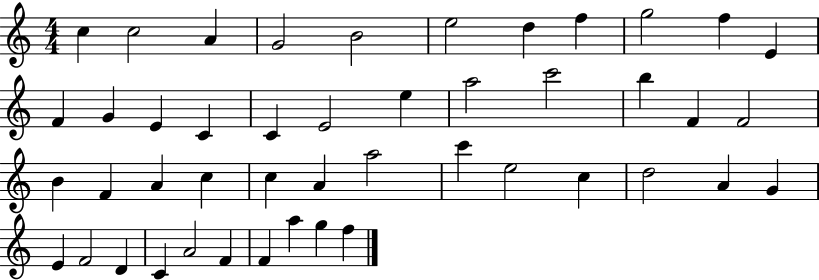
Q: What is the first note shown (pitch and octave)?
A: C5